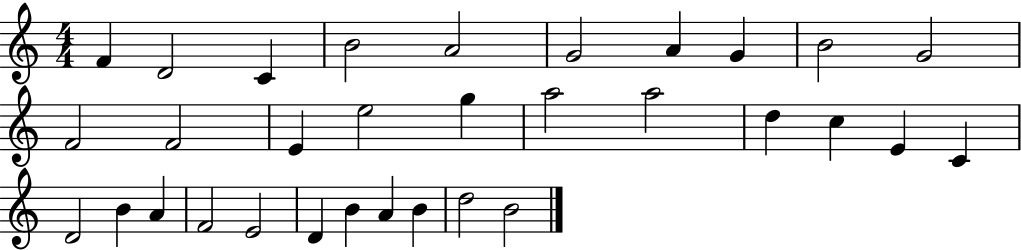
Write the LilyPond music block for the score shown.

{
  \clef treble
  \numericTimeSignature
  \time 4/4
  \key c \major
  f'4 d'2 c'4 | b'2 a'2 | g'2 a'4 g'4 | b'2 g'2 | \break f'2 f'2 | e'4 e''2 g''4 | a''2 a''2 | d''4 c''4 e'4 c'4 | \break d'2 b'4 a'4 | f'2 e'2 | d'4 b'4 a'4 b'4 | d''2 b'2 | \break \bar "|."
}